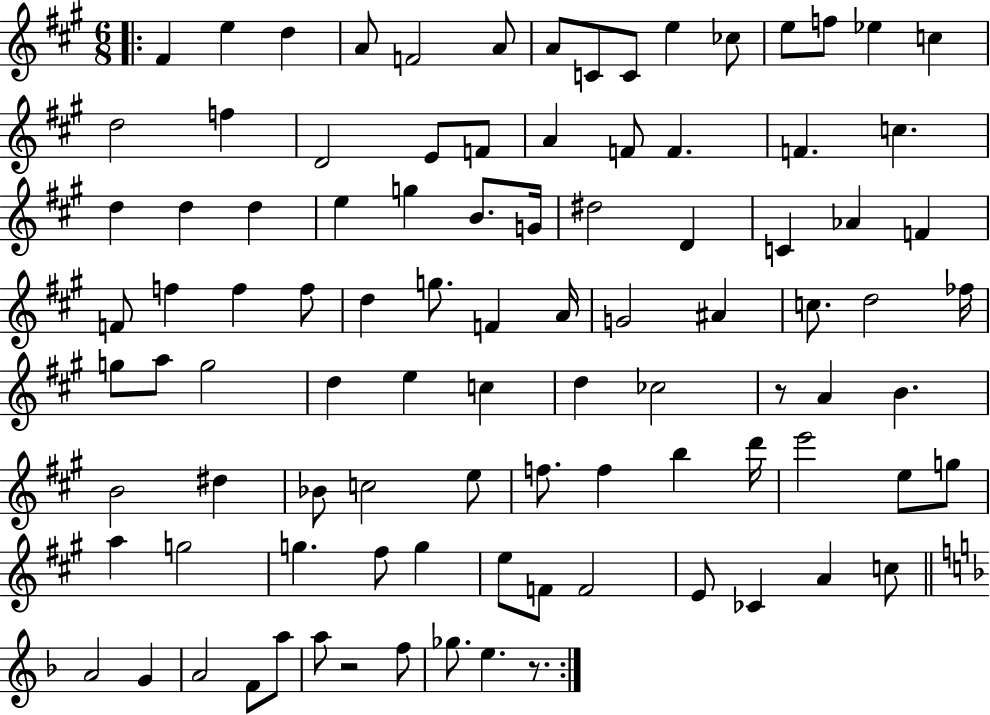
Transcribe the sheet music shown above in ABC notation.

X:1
T:
M:6/8
L:1/8
K:A
|: F2 e2 d2 | A =F4 A | A =C =C e2 _c | e =f _e2 =c2 |
d4 =f2 | D4 E =F | A2 =F =F3 | =F3 =c3 |
d2 d2 d2 | e2 =g2 B3/2 =G/2 | ^d4 =D2 | =C2 _A2 =F2 |
=F =f2 =f2 =f | d2 =g3/2 =F2 A/2 | =G4 ^A2 | =c3/2 d4 _f/2 |
=g a =g4 | d2 e2 =c2 | d2 _c4 | z A2 B3 |
B4 ^d2 | _B =c4 e | =f3/2 =f2 b2 d'/2 | e'4 e =g |
a2 =g4 | =g3 f =g2 | e =F =F4 | E _C2 A2 =c ||
K:Dm
A4 G2 | A4 F a | a z4 f | _g3/2 e3 z3/2 :|